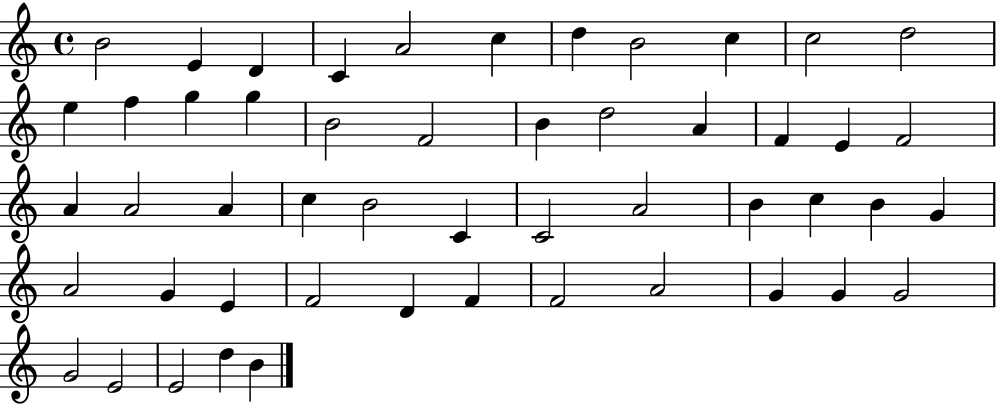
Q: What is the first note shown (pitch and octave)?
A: B4